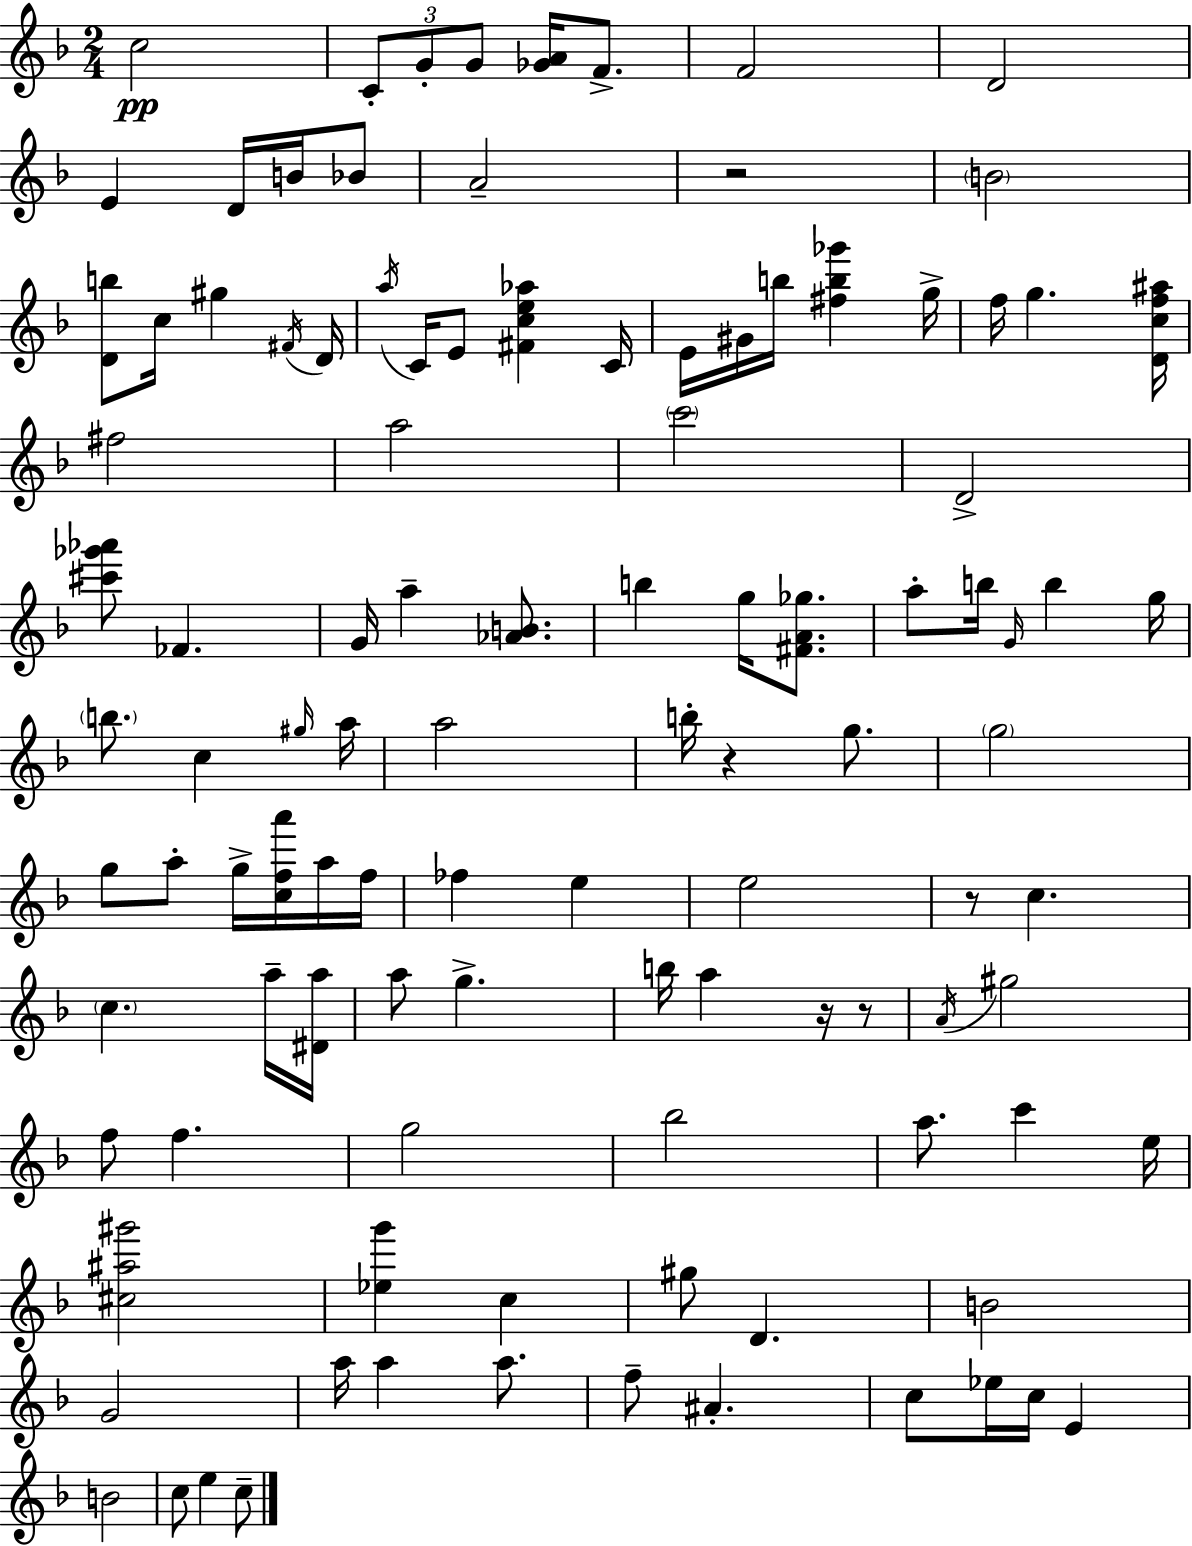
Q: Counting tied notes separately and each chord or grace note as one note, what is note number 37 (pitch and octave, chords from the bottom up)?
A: [C#6,Gb6,Ab6]